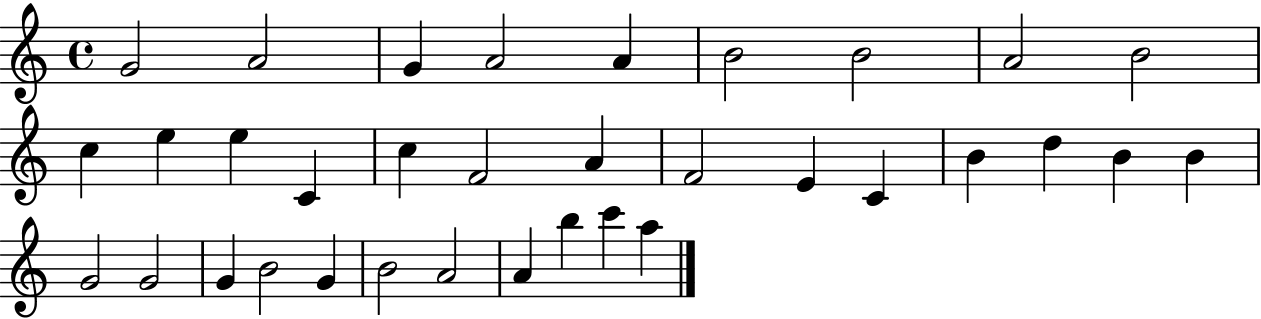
{
  \clef treble
  \time 4/4
  \defaultTimeSignature
  \key c \major
  g'2 a'2 | g'4 a'2 a'4 | b'2 b'2 | a'2 b'2 | \break c''4 e''4 e''4 c'4 | c''4 f'2 a'4 | f'2 e'4 c'4 | b'4 d''4 b'4 b'4 | \break g'2 g'2 | g'4 b'2 g'4 | b'2 a'2 | a'4 b''4 c'''4 a''4 | \break \bar "|."
}